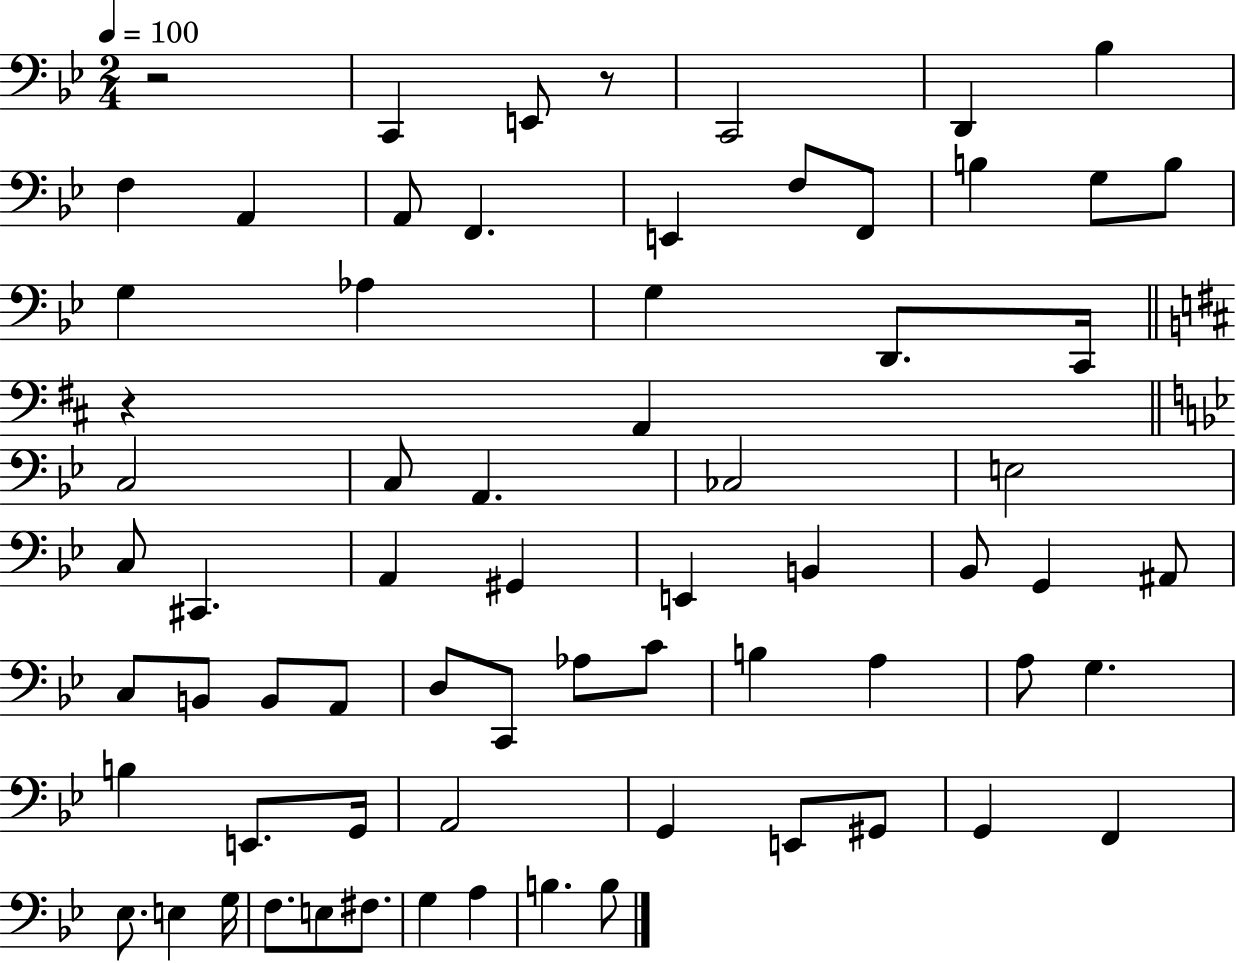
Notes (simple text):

R/h C2/q E2/e R/e C2/h D2/q Bb3/q F3/q A2/q A2/e F2/q. E2/q F3/e F2/e B3/q G3/e B3/e G3/q Ab3/q G3/q D2/e. C2/s R/q A2/q C3/h C3/e A2/q. Cb3/h E3/h C3/e C#2/q. A2/q G#2/q E2/q B2/q Bb2/e G2/q A#2/e C3/e B2/e B2/e A2/e D3/e C2/e Ab3/e C4/e B3/q A3/q A3/e G3/q. B3/q E2/e. G2/s A2/h G2/q E2/e G#2/e G2/q F2/q Eb3/e. E3/q G3/s F3/e. E3/e F#3/e. G3/q A3/q B3/q. B3/e